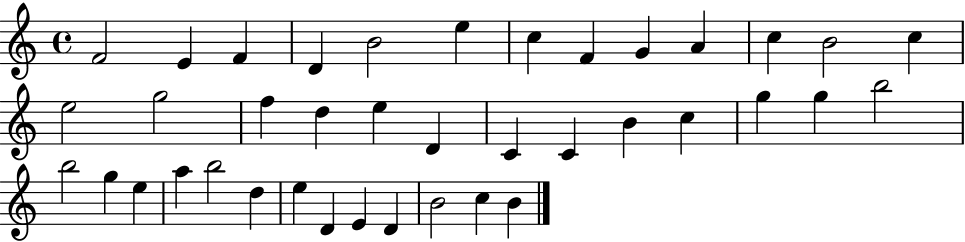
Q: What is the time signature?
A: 4/4